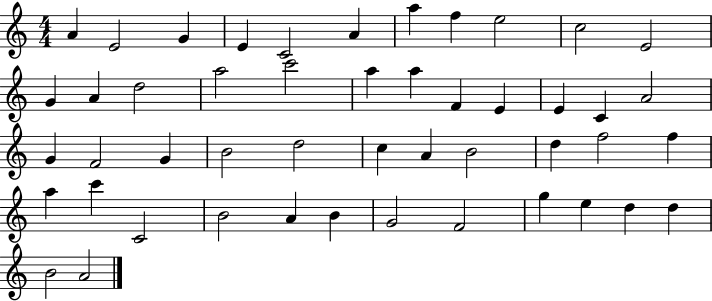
{
  \clef treble
  \numericTimeSignature
  \time 4/4
  \key c \major
  a'4 e'2 g'4 | e'4 c'2 a'4 | a''4 f''4 e''2 | c''2 e'2 | \break g'4 a'4 d''2 | a''2 c'''2 | a''4 a''4 f'4 e'4 | e'4 c'4 a'2 | \break g'4 f'2 g'4 | b'2 d''2 | c''4 a'4 b'2 | d''4 f''2 f''4 | \break a''4 c'''4 c'2 | b'2 a'4 b'4 | g'2 f'2 | g''4 e''4 d''4 d''4 | \break b'2 a'2 | \bar "|."
}